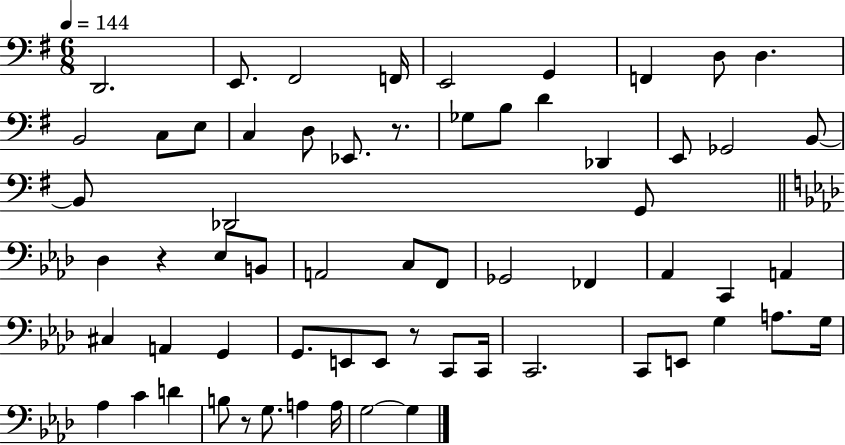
X:1
T:
M:6/8
L:1/8
Q:1/4=144
K:G clef=bass
D,,6 | E,,3/2 F,,4 =F,,/2 | E,,4 G,,2 | =F,,2 D, D,3 |
B,,4 C, E, | C,2 D, _E,,3/2 z3/2 | _G, B, D2 _D,,2 | E,, _G,,4 B,,- |
B,, _D,,4 G,, ||
K:Ab clef=bass
D,2 z2 E, =B,, | =A,,4 C, F,, | _G,,4 _F,,2 | A,,2 C,,2 =A,,2 |
^C,2 =A,,2 G,,2 | G,,3/2 =E,, =E,, z C,, C,,/2 | C,,6 | C,, =E,, G,2 =A,3/2 G,/2 |
A,2 C2 =D2 | =B, z G,3/2 =A,2 =A,/2 | G,4- G,2 |]